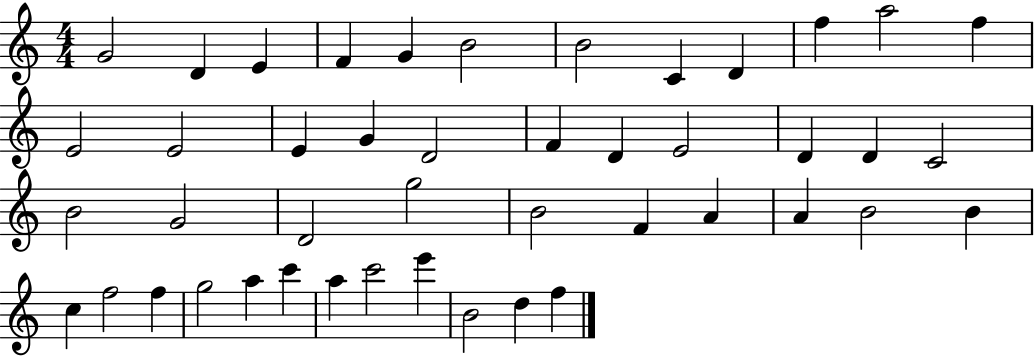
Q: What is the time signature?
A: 4/4